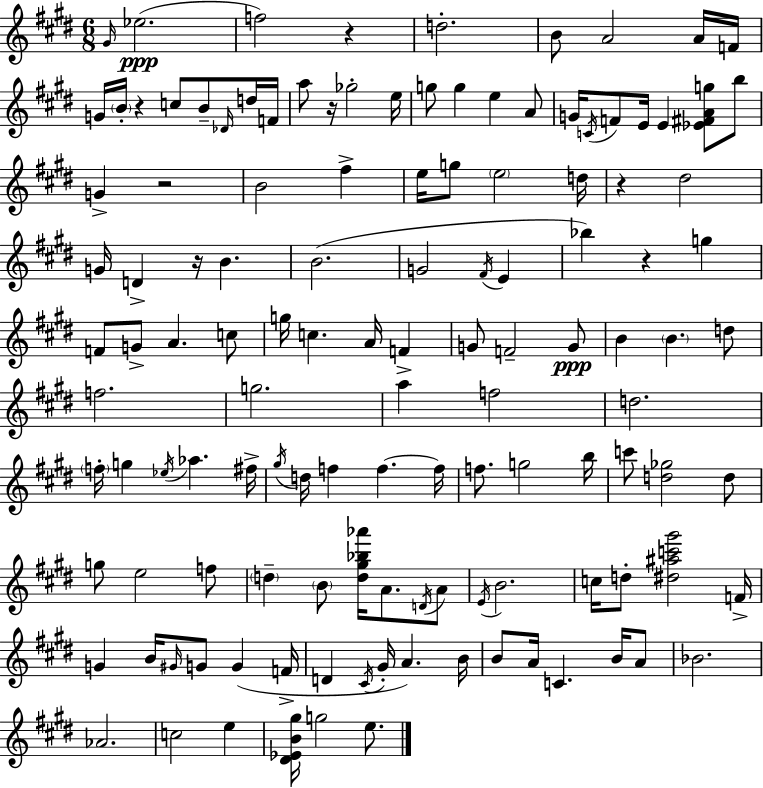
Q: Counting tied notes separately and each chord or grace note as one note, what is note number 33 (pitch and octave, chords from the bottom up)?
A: E5